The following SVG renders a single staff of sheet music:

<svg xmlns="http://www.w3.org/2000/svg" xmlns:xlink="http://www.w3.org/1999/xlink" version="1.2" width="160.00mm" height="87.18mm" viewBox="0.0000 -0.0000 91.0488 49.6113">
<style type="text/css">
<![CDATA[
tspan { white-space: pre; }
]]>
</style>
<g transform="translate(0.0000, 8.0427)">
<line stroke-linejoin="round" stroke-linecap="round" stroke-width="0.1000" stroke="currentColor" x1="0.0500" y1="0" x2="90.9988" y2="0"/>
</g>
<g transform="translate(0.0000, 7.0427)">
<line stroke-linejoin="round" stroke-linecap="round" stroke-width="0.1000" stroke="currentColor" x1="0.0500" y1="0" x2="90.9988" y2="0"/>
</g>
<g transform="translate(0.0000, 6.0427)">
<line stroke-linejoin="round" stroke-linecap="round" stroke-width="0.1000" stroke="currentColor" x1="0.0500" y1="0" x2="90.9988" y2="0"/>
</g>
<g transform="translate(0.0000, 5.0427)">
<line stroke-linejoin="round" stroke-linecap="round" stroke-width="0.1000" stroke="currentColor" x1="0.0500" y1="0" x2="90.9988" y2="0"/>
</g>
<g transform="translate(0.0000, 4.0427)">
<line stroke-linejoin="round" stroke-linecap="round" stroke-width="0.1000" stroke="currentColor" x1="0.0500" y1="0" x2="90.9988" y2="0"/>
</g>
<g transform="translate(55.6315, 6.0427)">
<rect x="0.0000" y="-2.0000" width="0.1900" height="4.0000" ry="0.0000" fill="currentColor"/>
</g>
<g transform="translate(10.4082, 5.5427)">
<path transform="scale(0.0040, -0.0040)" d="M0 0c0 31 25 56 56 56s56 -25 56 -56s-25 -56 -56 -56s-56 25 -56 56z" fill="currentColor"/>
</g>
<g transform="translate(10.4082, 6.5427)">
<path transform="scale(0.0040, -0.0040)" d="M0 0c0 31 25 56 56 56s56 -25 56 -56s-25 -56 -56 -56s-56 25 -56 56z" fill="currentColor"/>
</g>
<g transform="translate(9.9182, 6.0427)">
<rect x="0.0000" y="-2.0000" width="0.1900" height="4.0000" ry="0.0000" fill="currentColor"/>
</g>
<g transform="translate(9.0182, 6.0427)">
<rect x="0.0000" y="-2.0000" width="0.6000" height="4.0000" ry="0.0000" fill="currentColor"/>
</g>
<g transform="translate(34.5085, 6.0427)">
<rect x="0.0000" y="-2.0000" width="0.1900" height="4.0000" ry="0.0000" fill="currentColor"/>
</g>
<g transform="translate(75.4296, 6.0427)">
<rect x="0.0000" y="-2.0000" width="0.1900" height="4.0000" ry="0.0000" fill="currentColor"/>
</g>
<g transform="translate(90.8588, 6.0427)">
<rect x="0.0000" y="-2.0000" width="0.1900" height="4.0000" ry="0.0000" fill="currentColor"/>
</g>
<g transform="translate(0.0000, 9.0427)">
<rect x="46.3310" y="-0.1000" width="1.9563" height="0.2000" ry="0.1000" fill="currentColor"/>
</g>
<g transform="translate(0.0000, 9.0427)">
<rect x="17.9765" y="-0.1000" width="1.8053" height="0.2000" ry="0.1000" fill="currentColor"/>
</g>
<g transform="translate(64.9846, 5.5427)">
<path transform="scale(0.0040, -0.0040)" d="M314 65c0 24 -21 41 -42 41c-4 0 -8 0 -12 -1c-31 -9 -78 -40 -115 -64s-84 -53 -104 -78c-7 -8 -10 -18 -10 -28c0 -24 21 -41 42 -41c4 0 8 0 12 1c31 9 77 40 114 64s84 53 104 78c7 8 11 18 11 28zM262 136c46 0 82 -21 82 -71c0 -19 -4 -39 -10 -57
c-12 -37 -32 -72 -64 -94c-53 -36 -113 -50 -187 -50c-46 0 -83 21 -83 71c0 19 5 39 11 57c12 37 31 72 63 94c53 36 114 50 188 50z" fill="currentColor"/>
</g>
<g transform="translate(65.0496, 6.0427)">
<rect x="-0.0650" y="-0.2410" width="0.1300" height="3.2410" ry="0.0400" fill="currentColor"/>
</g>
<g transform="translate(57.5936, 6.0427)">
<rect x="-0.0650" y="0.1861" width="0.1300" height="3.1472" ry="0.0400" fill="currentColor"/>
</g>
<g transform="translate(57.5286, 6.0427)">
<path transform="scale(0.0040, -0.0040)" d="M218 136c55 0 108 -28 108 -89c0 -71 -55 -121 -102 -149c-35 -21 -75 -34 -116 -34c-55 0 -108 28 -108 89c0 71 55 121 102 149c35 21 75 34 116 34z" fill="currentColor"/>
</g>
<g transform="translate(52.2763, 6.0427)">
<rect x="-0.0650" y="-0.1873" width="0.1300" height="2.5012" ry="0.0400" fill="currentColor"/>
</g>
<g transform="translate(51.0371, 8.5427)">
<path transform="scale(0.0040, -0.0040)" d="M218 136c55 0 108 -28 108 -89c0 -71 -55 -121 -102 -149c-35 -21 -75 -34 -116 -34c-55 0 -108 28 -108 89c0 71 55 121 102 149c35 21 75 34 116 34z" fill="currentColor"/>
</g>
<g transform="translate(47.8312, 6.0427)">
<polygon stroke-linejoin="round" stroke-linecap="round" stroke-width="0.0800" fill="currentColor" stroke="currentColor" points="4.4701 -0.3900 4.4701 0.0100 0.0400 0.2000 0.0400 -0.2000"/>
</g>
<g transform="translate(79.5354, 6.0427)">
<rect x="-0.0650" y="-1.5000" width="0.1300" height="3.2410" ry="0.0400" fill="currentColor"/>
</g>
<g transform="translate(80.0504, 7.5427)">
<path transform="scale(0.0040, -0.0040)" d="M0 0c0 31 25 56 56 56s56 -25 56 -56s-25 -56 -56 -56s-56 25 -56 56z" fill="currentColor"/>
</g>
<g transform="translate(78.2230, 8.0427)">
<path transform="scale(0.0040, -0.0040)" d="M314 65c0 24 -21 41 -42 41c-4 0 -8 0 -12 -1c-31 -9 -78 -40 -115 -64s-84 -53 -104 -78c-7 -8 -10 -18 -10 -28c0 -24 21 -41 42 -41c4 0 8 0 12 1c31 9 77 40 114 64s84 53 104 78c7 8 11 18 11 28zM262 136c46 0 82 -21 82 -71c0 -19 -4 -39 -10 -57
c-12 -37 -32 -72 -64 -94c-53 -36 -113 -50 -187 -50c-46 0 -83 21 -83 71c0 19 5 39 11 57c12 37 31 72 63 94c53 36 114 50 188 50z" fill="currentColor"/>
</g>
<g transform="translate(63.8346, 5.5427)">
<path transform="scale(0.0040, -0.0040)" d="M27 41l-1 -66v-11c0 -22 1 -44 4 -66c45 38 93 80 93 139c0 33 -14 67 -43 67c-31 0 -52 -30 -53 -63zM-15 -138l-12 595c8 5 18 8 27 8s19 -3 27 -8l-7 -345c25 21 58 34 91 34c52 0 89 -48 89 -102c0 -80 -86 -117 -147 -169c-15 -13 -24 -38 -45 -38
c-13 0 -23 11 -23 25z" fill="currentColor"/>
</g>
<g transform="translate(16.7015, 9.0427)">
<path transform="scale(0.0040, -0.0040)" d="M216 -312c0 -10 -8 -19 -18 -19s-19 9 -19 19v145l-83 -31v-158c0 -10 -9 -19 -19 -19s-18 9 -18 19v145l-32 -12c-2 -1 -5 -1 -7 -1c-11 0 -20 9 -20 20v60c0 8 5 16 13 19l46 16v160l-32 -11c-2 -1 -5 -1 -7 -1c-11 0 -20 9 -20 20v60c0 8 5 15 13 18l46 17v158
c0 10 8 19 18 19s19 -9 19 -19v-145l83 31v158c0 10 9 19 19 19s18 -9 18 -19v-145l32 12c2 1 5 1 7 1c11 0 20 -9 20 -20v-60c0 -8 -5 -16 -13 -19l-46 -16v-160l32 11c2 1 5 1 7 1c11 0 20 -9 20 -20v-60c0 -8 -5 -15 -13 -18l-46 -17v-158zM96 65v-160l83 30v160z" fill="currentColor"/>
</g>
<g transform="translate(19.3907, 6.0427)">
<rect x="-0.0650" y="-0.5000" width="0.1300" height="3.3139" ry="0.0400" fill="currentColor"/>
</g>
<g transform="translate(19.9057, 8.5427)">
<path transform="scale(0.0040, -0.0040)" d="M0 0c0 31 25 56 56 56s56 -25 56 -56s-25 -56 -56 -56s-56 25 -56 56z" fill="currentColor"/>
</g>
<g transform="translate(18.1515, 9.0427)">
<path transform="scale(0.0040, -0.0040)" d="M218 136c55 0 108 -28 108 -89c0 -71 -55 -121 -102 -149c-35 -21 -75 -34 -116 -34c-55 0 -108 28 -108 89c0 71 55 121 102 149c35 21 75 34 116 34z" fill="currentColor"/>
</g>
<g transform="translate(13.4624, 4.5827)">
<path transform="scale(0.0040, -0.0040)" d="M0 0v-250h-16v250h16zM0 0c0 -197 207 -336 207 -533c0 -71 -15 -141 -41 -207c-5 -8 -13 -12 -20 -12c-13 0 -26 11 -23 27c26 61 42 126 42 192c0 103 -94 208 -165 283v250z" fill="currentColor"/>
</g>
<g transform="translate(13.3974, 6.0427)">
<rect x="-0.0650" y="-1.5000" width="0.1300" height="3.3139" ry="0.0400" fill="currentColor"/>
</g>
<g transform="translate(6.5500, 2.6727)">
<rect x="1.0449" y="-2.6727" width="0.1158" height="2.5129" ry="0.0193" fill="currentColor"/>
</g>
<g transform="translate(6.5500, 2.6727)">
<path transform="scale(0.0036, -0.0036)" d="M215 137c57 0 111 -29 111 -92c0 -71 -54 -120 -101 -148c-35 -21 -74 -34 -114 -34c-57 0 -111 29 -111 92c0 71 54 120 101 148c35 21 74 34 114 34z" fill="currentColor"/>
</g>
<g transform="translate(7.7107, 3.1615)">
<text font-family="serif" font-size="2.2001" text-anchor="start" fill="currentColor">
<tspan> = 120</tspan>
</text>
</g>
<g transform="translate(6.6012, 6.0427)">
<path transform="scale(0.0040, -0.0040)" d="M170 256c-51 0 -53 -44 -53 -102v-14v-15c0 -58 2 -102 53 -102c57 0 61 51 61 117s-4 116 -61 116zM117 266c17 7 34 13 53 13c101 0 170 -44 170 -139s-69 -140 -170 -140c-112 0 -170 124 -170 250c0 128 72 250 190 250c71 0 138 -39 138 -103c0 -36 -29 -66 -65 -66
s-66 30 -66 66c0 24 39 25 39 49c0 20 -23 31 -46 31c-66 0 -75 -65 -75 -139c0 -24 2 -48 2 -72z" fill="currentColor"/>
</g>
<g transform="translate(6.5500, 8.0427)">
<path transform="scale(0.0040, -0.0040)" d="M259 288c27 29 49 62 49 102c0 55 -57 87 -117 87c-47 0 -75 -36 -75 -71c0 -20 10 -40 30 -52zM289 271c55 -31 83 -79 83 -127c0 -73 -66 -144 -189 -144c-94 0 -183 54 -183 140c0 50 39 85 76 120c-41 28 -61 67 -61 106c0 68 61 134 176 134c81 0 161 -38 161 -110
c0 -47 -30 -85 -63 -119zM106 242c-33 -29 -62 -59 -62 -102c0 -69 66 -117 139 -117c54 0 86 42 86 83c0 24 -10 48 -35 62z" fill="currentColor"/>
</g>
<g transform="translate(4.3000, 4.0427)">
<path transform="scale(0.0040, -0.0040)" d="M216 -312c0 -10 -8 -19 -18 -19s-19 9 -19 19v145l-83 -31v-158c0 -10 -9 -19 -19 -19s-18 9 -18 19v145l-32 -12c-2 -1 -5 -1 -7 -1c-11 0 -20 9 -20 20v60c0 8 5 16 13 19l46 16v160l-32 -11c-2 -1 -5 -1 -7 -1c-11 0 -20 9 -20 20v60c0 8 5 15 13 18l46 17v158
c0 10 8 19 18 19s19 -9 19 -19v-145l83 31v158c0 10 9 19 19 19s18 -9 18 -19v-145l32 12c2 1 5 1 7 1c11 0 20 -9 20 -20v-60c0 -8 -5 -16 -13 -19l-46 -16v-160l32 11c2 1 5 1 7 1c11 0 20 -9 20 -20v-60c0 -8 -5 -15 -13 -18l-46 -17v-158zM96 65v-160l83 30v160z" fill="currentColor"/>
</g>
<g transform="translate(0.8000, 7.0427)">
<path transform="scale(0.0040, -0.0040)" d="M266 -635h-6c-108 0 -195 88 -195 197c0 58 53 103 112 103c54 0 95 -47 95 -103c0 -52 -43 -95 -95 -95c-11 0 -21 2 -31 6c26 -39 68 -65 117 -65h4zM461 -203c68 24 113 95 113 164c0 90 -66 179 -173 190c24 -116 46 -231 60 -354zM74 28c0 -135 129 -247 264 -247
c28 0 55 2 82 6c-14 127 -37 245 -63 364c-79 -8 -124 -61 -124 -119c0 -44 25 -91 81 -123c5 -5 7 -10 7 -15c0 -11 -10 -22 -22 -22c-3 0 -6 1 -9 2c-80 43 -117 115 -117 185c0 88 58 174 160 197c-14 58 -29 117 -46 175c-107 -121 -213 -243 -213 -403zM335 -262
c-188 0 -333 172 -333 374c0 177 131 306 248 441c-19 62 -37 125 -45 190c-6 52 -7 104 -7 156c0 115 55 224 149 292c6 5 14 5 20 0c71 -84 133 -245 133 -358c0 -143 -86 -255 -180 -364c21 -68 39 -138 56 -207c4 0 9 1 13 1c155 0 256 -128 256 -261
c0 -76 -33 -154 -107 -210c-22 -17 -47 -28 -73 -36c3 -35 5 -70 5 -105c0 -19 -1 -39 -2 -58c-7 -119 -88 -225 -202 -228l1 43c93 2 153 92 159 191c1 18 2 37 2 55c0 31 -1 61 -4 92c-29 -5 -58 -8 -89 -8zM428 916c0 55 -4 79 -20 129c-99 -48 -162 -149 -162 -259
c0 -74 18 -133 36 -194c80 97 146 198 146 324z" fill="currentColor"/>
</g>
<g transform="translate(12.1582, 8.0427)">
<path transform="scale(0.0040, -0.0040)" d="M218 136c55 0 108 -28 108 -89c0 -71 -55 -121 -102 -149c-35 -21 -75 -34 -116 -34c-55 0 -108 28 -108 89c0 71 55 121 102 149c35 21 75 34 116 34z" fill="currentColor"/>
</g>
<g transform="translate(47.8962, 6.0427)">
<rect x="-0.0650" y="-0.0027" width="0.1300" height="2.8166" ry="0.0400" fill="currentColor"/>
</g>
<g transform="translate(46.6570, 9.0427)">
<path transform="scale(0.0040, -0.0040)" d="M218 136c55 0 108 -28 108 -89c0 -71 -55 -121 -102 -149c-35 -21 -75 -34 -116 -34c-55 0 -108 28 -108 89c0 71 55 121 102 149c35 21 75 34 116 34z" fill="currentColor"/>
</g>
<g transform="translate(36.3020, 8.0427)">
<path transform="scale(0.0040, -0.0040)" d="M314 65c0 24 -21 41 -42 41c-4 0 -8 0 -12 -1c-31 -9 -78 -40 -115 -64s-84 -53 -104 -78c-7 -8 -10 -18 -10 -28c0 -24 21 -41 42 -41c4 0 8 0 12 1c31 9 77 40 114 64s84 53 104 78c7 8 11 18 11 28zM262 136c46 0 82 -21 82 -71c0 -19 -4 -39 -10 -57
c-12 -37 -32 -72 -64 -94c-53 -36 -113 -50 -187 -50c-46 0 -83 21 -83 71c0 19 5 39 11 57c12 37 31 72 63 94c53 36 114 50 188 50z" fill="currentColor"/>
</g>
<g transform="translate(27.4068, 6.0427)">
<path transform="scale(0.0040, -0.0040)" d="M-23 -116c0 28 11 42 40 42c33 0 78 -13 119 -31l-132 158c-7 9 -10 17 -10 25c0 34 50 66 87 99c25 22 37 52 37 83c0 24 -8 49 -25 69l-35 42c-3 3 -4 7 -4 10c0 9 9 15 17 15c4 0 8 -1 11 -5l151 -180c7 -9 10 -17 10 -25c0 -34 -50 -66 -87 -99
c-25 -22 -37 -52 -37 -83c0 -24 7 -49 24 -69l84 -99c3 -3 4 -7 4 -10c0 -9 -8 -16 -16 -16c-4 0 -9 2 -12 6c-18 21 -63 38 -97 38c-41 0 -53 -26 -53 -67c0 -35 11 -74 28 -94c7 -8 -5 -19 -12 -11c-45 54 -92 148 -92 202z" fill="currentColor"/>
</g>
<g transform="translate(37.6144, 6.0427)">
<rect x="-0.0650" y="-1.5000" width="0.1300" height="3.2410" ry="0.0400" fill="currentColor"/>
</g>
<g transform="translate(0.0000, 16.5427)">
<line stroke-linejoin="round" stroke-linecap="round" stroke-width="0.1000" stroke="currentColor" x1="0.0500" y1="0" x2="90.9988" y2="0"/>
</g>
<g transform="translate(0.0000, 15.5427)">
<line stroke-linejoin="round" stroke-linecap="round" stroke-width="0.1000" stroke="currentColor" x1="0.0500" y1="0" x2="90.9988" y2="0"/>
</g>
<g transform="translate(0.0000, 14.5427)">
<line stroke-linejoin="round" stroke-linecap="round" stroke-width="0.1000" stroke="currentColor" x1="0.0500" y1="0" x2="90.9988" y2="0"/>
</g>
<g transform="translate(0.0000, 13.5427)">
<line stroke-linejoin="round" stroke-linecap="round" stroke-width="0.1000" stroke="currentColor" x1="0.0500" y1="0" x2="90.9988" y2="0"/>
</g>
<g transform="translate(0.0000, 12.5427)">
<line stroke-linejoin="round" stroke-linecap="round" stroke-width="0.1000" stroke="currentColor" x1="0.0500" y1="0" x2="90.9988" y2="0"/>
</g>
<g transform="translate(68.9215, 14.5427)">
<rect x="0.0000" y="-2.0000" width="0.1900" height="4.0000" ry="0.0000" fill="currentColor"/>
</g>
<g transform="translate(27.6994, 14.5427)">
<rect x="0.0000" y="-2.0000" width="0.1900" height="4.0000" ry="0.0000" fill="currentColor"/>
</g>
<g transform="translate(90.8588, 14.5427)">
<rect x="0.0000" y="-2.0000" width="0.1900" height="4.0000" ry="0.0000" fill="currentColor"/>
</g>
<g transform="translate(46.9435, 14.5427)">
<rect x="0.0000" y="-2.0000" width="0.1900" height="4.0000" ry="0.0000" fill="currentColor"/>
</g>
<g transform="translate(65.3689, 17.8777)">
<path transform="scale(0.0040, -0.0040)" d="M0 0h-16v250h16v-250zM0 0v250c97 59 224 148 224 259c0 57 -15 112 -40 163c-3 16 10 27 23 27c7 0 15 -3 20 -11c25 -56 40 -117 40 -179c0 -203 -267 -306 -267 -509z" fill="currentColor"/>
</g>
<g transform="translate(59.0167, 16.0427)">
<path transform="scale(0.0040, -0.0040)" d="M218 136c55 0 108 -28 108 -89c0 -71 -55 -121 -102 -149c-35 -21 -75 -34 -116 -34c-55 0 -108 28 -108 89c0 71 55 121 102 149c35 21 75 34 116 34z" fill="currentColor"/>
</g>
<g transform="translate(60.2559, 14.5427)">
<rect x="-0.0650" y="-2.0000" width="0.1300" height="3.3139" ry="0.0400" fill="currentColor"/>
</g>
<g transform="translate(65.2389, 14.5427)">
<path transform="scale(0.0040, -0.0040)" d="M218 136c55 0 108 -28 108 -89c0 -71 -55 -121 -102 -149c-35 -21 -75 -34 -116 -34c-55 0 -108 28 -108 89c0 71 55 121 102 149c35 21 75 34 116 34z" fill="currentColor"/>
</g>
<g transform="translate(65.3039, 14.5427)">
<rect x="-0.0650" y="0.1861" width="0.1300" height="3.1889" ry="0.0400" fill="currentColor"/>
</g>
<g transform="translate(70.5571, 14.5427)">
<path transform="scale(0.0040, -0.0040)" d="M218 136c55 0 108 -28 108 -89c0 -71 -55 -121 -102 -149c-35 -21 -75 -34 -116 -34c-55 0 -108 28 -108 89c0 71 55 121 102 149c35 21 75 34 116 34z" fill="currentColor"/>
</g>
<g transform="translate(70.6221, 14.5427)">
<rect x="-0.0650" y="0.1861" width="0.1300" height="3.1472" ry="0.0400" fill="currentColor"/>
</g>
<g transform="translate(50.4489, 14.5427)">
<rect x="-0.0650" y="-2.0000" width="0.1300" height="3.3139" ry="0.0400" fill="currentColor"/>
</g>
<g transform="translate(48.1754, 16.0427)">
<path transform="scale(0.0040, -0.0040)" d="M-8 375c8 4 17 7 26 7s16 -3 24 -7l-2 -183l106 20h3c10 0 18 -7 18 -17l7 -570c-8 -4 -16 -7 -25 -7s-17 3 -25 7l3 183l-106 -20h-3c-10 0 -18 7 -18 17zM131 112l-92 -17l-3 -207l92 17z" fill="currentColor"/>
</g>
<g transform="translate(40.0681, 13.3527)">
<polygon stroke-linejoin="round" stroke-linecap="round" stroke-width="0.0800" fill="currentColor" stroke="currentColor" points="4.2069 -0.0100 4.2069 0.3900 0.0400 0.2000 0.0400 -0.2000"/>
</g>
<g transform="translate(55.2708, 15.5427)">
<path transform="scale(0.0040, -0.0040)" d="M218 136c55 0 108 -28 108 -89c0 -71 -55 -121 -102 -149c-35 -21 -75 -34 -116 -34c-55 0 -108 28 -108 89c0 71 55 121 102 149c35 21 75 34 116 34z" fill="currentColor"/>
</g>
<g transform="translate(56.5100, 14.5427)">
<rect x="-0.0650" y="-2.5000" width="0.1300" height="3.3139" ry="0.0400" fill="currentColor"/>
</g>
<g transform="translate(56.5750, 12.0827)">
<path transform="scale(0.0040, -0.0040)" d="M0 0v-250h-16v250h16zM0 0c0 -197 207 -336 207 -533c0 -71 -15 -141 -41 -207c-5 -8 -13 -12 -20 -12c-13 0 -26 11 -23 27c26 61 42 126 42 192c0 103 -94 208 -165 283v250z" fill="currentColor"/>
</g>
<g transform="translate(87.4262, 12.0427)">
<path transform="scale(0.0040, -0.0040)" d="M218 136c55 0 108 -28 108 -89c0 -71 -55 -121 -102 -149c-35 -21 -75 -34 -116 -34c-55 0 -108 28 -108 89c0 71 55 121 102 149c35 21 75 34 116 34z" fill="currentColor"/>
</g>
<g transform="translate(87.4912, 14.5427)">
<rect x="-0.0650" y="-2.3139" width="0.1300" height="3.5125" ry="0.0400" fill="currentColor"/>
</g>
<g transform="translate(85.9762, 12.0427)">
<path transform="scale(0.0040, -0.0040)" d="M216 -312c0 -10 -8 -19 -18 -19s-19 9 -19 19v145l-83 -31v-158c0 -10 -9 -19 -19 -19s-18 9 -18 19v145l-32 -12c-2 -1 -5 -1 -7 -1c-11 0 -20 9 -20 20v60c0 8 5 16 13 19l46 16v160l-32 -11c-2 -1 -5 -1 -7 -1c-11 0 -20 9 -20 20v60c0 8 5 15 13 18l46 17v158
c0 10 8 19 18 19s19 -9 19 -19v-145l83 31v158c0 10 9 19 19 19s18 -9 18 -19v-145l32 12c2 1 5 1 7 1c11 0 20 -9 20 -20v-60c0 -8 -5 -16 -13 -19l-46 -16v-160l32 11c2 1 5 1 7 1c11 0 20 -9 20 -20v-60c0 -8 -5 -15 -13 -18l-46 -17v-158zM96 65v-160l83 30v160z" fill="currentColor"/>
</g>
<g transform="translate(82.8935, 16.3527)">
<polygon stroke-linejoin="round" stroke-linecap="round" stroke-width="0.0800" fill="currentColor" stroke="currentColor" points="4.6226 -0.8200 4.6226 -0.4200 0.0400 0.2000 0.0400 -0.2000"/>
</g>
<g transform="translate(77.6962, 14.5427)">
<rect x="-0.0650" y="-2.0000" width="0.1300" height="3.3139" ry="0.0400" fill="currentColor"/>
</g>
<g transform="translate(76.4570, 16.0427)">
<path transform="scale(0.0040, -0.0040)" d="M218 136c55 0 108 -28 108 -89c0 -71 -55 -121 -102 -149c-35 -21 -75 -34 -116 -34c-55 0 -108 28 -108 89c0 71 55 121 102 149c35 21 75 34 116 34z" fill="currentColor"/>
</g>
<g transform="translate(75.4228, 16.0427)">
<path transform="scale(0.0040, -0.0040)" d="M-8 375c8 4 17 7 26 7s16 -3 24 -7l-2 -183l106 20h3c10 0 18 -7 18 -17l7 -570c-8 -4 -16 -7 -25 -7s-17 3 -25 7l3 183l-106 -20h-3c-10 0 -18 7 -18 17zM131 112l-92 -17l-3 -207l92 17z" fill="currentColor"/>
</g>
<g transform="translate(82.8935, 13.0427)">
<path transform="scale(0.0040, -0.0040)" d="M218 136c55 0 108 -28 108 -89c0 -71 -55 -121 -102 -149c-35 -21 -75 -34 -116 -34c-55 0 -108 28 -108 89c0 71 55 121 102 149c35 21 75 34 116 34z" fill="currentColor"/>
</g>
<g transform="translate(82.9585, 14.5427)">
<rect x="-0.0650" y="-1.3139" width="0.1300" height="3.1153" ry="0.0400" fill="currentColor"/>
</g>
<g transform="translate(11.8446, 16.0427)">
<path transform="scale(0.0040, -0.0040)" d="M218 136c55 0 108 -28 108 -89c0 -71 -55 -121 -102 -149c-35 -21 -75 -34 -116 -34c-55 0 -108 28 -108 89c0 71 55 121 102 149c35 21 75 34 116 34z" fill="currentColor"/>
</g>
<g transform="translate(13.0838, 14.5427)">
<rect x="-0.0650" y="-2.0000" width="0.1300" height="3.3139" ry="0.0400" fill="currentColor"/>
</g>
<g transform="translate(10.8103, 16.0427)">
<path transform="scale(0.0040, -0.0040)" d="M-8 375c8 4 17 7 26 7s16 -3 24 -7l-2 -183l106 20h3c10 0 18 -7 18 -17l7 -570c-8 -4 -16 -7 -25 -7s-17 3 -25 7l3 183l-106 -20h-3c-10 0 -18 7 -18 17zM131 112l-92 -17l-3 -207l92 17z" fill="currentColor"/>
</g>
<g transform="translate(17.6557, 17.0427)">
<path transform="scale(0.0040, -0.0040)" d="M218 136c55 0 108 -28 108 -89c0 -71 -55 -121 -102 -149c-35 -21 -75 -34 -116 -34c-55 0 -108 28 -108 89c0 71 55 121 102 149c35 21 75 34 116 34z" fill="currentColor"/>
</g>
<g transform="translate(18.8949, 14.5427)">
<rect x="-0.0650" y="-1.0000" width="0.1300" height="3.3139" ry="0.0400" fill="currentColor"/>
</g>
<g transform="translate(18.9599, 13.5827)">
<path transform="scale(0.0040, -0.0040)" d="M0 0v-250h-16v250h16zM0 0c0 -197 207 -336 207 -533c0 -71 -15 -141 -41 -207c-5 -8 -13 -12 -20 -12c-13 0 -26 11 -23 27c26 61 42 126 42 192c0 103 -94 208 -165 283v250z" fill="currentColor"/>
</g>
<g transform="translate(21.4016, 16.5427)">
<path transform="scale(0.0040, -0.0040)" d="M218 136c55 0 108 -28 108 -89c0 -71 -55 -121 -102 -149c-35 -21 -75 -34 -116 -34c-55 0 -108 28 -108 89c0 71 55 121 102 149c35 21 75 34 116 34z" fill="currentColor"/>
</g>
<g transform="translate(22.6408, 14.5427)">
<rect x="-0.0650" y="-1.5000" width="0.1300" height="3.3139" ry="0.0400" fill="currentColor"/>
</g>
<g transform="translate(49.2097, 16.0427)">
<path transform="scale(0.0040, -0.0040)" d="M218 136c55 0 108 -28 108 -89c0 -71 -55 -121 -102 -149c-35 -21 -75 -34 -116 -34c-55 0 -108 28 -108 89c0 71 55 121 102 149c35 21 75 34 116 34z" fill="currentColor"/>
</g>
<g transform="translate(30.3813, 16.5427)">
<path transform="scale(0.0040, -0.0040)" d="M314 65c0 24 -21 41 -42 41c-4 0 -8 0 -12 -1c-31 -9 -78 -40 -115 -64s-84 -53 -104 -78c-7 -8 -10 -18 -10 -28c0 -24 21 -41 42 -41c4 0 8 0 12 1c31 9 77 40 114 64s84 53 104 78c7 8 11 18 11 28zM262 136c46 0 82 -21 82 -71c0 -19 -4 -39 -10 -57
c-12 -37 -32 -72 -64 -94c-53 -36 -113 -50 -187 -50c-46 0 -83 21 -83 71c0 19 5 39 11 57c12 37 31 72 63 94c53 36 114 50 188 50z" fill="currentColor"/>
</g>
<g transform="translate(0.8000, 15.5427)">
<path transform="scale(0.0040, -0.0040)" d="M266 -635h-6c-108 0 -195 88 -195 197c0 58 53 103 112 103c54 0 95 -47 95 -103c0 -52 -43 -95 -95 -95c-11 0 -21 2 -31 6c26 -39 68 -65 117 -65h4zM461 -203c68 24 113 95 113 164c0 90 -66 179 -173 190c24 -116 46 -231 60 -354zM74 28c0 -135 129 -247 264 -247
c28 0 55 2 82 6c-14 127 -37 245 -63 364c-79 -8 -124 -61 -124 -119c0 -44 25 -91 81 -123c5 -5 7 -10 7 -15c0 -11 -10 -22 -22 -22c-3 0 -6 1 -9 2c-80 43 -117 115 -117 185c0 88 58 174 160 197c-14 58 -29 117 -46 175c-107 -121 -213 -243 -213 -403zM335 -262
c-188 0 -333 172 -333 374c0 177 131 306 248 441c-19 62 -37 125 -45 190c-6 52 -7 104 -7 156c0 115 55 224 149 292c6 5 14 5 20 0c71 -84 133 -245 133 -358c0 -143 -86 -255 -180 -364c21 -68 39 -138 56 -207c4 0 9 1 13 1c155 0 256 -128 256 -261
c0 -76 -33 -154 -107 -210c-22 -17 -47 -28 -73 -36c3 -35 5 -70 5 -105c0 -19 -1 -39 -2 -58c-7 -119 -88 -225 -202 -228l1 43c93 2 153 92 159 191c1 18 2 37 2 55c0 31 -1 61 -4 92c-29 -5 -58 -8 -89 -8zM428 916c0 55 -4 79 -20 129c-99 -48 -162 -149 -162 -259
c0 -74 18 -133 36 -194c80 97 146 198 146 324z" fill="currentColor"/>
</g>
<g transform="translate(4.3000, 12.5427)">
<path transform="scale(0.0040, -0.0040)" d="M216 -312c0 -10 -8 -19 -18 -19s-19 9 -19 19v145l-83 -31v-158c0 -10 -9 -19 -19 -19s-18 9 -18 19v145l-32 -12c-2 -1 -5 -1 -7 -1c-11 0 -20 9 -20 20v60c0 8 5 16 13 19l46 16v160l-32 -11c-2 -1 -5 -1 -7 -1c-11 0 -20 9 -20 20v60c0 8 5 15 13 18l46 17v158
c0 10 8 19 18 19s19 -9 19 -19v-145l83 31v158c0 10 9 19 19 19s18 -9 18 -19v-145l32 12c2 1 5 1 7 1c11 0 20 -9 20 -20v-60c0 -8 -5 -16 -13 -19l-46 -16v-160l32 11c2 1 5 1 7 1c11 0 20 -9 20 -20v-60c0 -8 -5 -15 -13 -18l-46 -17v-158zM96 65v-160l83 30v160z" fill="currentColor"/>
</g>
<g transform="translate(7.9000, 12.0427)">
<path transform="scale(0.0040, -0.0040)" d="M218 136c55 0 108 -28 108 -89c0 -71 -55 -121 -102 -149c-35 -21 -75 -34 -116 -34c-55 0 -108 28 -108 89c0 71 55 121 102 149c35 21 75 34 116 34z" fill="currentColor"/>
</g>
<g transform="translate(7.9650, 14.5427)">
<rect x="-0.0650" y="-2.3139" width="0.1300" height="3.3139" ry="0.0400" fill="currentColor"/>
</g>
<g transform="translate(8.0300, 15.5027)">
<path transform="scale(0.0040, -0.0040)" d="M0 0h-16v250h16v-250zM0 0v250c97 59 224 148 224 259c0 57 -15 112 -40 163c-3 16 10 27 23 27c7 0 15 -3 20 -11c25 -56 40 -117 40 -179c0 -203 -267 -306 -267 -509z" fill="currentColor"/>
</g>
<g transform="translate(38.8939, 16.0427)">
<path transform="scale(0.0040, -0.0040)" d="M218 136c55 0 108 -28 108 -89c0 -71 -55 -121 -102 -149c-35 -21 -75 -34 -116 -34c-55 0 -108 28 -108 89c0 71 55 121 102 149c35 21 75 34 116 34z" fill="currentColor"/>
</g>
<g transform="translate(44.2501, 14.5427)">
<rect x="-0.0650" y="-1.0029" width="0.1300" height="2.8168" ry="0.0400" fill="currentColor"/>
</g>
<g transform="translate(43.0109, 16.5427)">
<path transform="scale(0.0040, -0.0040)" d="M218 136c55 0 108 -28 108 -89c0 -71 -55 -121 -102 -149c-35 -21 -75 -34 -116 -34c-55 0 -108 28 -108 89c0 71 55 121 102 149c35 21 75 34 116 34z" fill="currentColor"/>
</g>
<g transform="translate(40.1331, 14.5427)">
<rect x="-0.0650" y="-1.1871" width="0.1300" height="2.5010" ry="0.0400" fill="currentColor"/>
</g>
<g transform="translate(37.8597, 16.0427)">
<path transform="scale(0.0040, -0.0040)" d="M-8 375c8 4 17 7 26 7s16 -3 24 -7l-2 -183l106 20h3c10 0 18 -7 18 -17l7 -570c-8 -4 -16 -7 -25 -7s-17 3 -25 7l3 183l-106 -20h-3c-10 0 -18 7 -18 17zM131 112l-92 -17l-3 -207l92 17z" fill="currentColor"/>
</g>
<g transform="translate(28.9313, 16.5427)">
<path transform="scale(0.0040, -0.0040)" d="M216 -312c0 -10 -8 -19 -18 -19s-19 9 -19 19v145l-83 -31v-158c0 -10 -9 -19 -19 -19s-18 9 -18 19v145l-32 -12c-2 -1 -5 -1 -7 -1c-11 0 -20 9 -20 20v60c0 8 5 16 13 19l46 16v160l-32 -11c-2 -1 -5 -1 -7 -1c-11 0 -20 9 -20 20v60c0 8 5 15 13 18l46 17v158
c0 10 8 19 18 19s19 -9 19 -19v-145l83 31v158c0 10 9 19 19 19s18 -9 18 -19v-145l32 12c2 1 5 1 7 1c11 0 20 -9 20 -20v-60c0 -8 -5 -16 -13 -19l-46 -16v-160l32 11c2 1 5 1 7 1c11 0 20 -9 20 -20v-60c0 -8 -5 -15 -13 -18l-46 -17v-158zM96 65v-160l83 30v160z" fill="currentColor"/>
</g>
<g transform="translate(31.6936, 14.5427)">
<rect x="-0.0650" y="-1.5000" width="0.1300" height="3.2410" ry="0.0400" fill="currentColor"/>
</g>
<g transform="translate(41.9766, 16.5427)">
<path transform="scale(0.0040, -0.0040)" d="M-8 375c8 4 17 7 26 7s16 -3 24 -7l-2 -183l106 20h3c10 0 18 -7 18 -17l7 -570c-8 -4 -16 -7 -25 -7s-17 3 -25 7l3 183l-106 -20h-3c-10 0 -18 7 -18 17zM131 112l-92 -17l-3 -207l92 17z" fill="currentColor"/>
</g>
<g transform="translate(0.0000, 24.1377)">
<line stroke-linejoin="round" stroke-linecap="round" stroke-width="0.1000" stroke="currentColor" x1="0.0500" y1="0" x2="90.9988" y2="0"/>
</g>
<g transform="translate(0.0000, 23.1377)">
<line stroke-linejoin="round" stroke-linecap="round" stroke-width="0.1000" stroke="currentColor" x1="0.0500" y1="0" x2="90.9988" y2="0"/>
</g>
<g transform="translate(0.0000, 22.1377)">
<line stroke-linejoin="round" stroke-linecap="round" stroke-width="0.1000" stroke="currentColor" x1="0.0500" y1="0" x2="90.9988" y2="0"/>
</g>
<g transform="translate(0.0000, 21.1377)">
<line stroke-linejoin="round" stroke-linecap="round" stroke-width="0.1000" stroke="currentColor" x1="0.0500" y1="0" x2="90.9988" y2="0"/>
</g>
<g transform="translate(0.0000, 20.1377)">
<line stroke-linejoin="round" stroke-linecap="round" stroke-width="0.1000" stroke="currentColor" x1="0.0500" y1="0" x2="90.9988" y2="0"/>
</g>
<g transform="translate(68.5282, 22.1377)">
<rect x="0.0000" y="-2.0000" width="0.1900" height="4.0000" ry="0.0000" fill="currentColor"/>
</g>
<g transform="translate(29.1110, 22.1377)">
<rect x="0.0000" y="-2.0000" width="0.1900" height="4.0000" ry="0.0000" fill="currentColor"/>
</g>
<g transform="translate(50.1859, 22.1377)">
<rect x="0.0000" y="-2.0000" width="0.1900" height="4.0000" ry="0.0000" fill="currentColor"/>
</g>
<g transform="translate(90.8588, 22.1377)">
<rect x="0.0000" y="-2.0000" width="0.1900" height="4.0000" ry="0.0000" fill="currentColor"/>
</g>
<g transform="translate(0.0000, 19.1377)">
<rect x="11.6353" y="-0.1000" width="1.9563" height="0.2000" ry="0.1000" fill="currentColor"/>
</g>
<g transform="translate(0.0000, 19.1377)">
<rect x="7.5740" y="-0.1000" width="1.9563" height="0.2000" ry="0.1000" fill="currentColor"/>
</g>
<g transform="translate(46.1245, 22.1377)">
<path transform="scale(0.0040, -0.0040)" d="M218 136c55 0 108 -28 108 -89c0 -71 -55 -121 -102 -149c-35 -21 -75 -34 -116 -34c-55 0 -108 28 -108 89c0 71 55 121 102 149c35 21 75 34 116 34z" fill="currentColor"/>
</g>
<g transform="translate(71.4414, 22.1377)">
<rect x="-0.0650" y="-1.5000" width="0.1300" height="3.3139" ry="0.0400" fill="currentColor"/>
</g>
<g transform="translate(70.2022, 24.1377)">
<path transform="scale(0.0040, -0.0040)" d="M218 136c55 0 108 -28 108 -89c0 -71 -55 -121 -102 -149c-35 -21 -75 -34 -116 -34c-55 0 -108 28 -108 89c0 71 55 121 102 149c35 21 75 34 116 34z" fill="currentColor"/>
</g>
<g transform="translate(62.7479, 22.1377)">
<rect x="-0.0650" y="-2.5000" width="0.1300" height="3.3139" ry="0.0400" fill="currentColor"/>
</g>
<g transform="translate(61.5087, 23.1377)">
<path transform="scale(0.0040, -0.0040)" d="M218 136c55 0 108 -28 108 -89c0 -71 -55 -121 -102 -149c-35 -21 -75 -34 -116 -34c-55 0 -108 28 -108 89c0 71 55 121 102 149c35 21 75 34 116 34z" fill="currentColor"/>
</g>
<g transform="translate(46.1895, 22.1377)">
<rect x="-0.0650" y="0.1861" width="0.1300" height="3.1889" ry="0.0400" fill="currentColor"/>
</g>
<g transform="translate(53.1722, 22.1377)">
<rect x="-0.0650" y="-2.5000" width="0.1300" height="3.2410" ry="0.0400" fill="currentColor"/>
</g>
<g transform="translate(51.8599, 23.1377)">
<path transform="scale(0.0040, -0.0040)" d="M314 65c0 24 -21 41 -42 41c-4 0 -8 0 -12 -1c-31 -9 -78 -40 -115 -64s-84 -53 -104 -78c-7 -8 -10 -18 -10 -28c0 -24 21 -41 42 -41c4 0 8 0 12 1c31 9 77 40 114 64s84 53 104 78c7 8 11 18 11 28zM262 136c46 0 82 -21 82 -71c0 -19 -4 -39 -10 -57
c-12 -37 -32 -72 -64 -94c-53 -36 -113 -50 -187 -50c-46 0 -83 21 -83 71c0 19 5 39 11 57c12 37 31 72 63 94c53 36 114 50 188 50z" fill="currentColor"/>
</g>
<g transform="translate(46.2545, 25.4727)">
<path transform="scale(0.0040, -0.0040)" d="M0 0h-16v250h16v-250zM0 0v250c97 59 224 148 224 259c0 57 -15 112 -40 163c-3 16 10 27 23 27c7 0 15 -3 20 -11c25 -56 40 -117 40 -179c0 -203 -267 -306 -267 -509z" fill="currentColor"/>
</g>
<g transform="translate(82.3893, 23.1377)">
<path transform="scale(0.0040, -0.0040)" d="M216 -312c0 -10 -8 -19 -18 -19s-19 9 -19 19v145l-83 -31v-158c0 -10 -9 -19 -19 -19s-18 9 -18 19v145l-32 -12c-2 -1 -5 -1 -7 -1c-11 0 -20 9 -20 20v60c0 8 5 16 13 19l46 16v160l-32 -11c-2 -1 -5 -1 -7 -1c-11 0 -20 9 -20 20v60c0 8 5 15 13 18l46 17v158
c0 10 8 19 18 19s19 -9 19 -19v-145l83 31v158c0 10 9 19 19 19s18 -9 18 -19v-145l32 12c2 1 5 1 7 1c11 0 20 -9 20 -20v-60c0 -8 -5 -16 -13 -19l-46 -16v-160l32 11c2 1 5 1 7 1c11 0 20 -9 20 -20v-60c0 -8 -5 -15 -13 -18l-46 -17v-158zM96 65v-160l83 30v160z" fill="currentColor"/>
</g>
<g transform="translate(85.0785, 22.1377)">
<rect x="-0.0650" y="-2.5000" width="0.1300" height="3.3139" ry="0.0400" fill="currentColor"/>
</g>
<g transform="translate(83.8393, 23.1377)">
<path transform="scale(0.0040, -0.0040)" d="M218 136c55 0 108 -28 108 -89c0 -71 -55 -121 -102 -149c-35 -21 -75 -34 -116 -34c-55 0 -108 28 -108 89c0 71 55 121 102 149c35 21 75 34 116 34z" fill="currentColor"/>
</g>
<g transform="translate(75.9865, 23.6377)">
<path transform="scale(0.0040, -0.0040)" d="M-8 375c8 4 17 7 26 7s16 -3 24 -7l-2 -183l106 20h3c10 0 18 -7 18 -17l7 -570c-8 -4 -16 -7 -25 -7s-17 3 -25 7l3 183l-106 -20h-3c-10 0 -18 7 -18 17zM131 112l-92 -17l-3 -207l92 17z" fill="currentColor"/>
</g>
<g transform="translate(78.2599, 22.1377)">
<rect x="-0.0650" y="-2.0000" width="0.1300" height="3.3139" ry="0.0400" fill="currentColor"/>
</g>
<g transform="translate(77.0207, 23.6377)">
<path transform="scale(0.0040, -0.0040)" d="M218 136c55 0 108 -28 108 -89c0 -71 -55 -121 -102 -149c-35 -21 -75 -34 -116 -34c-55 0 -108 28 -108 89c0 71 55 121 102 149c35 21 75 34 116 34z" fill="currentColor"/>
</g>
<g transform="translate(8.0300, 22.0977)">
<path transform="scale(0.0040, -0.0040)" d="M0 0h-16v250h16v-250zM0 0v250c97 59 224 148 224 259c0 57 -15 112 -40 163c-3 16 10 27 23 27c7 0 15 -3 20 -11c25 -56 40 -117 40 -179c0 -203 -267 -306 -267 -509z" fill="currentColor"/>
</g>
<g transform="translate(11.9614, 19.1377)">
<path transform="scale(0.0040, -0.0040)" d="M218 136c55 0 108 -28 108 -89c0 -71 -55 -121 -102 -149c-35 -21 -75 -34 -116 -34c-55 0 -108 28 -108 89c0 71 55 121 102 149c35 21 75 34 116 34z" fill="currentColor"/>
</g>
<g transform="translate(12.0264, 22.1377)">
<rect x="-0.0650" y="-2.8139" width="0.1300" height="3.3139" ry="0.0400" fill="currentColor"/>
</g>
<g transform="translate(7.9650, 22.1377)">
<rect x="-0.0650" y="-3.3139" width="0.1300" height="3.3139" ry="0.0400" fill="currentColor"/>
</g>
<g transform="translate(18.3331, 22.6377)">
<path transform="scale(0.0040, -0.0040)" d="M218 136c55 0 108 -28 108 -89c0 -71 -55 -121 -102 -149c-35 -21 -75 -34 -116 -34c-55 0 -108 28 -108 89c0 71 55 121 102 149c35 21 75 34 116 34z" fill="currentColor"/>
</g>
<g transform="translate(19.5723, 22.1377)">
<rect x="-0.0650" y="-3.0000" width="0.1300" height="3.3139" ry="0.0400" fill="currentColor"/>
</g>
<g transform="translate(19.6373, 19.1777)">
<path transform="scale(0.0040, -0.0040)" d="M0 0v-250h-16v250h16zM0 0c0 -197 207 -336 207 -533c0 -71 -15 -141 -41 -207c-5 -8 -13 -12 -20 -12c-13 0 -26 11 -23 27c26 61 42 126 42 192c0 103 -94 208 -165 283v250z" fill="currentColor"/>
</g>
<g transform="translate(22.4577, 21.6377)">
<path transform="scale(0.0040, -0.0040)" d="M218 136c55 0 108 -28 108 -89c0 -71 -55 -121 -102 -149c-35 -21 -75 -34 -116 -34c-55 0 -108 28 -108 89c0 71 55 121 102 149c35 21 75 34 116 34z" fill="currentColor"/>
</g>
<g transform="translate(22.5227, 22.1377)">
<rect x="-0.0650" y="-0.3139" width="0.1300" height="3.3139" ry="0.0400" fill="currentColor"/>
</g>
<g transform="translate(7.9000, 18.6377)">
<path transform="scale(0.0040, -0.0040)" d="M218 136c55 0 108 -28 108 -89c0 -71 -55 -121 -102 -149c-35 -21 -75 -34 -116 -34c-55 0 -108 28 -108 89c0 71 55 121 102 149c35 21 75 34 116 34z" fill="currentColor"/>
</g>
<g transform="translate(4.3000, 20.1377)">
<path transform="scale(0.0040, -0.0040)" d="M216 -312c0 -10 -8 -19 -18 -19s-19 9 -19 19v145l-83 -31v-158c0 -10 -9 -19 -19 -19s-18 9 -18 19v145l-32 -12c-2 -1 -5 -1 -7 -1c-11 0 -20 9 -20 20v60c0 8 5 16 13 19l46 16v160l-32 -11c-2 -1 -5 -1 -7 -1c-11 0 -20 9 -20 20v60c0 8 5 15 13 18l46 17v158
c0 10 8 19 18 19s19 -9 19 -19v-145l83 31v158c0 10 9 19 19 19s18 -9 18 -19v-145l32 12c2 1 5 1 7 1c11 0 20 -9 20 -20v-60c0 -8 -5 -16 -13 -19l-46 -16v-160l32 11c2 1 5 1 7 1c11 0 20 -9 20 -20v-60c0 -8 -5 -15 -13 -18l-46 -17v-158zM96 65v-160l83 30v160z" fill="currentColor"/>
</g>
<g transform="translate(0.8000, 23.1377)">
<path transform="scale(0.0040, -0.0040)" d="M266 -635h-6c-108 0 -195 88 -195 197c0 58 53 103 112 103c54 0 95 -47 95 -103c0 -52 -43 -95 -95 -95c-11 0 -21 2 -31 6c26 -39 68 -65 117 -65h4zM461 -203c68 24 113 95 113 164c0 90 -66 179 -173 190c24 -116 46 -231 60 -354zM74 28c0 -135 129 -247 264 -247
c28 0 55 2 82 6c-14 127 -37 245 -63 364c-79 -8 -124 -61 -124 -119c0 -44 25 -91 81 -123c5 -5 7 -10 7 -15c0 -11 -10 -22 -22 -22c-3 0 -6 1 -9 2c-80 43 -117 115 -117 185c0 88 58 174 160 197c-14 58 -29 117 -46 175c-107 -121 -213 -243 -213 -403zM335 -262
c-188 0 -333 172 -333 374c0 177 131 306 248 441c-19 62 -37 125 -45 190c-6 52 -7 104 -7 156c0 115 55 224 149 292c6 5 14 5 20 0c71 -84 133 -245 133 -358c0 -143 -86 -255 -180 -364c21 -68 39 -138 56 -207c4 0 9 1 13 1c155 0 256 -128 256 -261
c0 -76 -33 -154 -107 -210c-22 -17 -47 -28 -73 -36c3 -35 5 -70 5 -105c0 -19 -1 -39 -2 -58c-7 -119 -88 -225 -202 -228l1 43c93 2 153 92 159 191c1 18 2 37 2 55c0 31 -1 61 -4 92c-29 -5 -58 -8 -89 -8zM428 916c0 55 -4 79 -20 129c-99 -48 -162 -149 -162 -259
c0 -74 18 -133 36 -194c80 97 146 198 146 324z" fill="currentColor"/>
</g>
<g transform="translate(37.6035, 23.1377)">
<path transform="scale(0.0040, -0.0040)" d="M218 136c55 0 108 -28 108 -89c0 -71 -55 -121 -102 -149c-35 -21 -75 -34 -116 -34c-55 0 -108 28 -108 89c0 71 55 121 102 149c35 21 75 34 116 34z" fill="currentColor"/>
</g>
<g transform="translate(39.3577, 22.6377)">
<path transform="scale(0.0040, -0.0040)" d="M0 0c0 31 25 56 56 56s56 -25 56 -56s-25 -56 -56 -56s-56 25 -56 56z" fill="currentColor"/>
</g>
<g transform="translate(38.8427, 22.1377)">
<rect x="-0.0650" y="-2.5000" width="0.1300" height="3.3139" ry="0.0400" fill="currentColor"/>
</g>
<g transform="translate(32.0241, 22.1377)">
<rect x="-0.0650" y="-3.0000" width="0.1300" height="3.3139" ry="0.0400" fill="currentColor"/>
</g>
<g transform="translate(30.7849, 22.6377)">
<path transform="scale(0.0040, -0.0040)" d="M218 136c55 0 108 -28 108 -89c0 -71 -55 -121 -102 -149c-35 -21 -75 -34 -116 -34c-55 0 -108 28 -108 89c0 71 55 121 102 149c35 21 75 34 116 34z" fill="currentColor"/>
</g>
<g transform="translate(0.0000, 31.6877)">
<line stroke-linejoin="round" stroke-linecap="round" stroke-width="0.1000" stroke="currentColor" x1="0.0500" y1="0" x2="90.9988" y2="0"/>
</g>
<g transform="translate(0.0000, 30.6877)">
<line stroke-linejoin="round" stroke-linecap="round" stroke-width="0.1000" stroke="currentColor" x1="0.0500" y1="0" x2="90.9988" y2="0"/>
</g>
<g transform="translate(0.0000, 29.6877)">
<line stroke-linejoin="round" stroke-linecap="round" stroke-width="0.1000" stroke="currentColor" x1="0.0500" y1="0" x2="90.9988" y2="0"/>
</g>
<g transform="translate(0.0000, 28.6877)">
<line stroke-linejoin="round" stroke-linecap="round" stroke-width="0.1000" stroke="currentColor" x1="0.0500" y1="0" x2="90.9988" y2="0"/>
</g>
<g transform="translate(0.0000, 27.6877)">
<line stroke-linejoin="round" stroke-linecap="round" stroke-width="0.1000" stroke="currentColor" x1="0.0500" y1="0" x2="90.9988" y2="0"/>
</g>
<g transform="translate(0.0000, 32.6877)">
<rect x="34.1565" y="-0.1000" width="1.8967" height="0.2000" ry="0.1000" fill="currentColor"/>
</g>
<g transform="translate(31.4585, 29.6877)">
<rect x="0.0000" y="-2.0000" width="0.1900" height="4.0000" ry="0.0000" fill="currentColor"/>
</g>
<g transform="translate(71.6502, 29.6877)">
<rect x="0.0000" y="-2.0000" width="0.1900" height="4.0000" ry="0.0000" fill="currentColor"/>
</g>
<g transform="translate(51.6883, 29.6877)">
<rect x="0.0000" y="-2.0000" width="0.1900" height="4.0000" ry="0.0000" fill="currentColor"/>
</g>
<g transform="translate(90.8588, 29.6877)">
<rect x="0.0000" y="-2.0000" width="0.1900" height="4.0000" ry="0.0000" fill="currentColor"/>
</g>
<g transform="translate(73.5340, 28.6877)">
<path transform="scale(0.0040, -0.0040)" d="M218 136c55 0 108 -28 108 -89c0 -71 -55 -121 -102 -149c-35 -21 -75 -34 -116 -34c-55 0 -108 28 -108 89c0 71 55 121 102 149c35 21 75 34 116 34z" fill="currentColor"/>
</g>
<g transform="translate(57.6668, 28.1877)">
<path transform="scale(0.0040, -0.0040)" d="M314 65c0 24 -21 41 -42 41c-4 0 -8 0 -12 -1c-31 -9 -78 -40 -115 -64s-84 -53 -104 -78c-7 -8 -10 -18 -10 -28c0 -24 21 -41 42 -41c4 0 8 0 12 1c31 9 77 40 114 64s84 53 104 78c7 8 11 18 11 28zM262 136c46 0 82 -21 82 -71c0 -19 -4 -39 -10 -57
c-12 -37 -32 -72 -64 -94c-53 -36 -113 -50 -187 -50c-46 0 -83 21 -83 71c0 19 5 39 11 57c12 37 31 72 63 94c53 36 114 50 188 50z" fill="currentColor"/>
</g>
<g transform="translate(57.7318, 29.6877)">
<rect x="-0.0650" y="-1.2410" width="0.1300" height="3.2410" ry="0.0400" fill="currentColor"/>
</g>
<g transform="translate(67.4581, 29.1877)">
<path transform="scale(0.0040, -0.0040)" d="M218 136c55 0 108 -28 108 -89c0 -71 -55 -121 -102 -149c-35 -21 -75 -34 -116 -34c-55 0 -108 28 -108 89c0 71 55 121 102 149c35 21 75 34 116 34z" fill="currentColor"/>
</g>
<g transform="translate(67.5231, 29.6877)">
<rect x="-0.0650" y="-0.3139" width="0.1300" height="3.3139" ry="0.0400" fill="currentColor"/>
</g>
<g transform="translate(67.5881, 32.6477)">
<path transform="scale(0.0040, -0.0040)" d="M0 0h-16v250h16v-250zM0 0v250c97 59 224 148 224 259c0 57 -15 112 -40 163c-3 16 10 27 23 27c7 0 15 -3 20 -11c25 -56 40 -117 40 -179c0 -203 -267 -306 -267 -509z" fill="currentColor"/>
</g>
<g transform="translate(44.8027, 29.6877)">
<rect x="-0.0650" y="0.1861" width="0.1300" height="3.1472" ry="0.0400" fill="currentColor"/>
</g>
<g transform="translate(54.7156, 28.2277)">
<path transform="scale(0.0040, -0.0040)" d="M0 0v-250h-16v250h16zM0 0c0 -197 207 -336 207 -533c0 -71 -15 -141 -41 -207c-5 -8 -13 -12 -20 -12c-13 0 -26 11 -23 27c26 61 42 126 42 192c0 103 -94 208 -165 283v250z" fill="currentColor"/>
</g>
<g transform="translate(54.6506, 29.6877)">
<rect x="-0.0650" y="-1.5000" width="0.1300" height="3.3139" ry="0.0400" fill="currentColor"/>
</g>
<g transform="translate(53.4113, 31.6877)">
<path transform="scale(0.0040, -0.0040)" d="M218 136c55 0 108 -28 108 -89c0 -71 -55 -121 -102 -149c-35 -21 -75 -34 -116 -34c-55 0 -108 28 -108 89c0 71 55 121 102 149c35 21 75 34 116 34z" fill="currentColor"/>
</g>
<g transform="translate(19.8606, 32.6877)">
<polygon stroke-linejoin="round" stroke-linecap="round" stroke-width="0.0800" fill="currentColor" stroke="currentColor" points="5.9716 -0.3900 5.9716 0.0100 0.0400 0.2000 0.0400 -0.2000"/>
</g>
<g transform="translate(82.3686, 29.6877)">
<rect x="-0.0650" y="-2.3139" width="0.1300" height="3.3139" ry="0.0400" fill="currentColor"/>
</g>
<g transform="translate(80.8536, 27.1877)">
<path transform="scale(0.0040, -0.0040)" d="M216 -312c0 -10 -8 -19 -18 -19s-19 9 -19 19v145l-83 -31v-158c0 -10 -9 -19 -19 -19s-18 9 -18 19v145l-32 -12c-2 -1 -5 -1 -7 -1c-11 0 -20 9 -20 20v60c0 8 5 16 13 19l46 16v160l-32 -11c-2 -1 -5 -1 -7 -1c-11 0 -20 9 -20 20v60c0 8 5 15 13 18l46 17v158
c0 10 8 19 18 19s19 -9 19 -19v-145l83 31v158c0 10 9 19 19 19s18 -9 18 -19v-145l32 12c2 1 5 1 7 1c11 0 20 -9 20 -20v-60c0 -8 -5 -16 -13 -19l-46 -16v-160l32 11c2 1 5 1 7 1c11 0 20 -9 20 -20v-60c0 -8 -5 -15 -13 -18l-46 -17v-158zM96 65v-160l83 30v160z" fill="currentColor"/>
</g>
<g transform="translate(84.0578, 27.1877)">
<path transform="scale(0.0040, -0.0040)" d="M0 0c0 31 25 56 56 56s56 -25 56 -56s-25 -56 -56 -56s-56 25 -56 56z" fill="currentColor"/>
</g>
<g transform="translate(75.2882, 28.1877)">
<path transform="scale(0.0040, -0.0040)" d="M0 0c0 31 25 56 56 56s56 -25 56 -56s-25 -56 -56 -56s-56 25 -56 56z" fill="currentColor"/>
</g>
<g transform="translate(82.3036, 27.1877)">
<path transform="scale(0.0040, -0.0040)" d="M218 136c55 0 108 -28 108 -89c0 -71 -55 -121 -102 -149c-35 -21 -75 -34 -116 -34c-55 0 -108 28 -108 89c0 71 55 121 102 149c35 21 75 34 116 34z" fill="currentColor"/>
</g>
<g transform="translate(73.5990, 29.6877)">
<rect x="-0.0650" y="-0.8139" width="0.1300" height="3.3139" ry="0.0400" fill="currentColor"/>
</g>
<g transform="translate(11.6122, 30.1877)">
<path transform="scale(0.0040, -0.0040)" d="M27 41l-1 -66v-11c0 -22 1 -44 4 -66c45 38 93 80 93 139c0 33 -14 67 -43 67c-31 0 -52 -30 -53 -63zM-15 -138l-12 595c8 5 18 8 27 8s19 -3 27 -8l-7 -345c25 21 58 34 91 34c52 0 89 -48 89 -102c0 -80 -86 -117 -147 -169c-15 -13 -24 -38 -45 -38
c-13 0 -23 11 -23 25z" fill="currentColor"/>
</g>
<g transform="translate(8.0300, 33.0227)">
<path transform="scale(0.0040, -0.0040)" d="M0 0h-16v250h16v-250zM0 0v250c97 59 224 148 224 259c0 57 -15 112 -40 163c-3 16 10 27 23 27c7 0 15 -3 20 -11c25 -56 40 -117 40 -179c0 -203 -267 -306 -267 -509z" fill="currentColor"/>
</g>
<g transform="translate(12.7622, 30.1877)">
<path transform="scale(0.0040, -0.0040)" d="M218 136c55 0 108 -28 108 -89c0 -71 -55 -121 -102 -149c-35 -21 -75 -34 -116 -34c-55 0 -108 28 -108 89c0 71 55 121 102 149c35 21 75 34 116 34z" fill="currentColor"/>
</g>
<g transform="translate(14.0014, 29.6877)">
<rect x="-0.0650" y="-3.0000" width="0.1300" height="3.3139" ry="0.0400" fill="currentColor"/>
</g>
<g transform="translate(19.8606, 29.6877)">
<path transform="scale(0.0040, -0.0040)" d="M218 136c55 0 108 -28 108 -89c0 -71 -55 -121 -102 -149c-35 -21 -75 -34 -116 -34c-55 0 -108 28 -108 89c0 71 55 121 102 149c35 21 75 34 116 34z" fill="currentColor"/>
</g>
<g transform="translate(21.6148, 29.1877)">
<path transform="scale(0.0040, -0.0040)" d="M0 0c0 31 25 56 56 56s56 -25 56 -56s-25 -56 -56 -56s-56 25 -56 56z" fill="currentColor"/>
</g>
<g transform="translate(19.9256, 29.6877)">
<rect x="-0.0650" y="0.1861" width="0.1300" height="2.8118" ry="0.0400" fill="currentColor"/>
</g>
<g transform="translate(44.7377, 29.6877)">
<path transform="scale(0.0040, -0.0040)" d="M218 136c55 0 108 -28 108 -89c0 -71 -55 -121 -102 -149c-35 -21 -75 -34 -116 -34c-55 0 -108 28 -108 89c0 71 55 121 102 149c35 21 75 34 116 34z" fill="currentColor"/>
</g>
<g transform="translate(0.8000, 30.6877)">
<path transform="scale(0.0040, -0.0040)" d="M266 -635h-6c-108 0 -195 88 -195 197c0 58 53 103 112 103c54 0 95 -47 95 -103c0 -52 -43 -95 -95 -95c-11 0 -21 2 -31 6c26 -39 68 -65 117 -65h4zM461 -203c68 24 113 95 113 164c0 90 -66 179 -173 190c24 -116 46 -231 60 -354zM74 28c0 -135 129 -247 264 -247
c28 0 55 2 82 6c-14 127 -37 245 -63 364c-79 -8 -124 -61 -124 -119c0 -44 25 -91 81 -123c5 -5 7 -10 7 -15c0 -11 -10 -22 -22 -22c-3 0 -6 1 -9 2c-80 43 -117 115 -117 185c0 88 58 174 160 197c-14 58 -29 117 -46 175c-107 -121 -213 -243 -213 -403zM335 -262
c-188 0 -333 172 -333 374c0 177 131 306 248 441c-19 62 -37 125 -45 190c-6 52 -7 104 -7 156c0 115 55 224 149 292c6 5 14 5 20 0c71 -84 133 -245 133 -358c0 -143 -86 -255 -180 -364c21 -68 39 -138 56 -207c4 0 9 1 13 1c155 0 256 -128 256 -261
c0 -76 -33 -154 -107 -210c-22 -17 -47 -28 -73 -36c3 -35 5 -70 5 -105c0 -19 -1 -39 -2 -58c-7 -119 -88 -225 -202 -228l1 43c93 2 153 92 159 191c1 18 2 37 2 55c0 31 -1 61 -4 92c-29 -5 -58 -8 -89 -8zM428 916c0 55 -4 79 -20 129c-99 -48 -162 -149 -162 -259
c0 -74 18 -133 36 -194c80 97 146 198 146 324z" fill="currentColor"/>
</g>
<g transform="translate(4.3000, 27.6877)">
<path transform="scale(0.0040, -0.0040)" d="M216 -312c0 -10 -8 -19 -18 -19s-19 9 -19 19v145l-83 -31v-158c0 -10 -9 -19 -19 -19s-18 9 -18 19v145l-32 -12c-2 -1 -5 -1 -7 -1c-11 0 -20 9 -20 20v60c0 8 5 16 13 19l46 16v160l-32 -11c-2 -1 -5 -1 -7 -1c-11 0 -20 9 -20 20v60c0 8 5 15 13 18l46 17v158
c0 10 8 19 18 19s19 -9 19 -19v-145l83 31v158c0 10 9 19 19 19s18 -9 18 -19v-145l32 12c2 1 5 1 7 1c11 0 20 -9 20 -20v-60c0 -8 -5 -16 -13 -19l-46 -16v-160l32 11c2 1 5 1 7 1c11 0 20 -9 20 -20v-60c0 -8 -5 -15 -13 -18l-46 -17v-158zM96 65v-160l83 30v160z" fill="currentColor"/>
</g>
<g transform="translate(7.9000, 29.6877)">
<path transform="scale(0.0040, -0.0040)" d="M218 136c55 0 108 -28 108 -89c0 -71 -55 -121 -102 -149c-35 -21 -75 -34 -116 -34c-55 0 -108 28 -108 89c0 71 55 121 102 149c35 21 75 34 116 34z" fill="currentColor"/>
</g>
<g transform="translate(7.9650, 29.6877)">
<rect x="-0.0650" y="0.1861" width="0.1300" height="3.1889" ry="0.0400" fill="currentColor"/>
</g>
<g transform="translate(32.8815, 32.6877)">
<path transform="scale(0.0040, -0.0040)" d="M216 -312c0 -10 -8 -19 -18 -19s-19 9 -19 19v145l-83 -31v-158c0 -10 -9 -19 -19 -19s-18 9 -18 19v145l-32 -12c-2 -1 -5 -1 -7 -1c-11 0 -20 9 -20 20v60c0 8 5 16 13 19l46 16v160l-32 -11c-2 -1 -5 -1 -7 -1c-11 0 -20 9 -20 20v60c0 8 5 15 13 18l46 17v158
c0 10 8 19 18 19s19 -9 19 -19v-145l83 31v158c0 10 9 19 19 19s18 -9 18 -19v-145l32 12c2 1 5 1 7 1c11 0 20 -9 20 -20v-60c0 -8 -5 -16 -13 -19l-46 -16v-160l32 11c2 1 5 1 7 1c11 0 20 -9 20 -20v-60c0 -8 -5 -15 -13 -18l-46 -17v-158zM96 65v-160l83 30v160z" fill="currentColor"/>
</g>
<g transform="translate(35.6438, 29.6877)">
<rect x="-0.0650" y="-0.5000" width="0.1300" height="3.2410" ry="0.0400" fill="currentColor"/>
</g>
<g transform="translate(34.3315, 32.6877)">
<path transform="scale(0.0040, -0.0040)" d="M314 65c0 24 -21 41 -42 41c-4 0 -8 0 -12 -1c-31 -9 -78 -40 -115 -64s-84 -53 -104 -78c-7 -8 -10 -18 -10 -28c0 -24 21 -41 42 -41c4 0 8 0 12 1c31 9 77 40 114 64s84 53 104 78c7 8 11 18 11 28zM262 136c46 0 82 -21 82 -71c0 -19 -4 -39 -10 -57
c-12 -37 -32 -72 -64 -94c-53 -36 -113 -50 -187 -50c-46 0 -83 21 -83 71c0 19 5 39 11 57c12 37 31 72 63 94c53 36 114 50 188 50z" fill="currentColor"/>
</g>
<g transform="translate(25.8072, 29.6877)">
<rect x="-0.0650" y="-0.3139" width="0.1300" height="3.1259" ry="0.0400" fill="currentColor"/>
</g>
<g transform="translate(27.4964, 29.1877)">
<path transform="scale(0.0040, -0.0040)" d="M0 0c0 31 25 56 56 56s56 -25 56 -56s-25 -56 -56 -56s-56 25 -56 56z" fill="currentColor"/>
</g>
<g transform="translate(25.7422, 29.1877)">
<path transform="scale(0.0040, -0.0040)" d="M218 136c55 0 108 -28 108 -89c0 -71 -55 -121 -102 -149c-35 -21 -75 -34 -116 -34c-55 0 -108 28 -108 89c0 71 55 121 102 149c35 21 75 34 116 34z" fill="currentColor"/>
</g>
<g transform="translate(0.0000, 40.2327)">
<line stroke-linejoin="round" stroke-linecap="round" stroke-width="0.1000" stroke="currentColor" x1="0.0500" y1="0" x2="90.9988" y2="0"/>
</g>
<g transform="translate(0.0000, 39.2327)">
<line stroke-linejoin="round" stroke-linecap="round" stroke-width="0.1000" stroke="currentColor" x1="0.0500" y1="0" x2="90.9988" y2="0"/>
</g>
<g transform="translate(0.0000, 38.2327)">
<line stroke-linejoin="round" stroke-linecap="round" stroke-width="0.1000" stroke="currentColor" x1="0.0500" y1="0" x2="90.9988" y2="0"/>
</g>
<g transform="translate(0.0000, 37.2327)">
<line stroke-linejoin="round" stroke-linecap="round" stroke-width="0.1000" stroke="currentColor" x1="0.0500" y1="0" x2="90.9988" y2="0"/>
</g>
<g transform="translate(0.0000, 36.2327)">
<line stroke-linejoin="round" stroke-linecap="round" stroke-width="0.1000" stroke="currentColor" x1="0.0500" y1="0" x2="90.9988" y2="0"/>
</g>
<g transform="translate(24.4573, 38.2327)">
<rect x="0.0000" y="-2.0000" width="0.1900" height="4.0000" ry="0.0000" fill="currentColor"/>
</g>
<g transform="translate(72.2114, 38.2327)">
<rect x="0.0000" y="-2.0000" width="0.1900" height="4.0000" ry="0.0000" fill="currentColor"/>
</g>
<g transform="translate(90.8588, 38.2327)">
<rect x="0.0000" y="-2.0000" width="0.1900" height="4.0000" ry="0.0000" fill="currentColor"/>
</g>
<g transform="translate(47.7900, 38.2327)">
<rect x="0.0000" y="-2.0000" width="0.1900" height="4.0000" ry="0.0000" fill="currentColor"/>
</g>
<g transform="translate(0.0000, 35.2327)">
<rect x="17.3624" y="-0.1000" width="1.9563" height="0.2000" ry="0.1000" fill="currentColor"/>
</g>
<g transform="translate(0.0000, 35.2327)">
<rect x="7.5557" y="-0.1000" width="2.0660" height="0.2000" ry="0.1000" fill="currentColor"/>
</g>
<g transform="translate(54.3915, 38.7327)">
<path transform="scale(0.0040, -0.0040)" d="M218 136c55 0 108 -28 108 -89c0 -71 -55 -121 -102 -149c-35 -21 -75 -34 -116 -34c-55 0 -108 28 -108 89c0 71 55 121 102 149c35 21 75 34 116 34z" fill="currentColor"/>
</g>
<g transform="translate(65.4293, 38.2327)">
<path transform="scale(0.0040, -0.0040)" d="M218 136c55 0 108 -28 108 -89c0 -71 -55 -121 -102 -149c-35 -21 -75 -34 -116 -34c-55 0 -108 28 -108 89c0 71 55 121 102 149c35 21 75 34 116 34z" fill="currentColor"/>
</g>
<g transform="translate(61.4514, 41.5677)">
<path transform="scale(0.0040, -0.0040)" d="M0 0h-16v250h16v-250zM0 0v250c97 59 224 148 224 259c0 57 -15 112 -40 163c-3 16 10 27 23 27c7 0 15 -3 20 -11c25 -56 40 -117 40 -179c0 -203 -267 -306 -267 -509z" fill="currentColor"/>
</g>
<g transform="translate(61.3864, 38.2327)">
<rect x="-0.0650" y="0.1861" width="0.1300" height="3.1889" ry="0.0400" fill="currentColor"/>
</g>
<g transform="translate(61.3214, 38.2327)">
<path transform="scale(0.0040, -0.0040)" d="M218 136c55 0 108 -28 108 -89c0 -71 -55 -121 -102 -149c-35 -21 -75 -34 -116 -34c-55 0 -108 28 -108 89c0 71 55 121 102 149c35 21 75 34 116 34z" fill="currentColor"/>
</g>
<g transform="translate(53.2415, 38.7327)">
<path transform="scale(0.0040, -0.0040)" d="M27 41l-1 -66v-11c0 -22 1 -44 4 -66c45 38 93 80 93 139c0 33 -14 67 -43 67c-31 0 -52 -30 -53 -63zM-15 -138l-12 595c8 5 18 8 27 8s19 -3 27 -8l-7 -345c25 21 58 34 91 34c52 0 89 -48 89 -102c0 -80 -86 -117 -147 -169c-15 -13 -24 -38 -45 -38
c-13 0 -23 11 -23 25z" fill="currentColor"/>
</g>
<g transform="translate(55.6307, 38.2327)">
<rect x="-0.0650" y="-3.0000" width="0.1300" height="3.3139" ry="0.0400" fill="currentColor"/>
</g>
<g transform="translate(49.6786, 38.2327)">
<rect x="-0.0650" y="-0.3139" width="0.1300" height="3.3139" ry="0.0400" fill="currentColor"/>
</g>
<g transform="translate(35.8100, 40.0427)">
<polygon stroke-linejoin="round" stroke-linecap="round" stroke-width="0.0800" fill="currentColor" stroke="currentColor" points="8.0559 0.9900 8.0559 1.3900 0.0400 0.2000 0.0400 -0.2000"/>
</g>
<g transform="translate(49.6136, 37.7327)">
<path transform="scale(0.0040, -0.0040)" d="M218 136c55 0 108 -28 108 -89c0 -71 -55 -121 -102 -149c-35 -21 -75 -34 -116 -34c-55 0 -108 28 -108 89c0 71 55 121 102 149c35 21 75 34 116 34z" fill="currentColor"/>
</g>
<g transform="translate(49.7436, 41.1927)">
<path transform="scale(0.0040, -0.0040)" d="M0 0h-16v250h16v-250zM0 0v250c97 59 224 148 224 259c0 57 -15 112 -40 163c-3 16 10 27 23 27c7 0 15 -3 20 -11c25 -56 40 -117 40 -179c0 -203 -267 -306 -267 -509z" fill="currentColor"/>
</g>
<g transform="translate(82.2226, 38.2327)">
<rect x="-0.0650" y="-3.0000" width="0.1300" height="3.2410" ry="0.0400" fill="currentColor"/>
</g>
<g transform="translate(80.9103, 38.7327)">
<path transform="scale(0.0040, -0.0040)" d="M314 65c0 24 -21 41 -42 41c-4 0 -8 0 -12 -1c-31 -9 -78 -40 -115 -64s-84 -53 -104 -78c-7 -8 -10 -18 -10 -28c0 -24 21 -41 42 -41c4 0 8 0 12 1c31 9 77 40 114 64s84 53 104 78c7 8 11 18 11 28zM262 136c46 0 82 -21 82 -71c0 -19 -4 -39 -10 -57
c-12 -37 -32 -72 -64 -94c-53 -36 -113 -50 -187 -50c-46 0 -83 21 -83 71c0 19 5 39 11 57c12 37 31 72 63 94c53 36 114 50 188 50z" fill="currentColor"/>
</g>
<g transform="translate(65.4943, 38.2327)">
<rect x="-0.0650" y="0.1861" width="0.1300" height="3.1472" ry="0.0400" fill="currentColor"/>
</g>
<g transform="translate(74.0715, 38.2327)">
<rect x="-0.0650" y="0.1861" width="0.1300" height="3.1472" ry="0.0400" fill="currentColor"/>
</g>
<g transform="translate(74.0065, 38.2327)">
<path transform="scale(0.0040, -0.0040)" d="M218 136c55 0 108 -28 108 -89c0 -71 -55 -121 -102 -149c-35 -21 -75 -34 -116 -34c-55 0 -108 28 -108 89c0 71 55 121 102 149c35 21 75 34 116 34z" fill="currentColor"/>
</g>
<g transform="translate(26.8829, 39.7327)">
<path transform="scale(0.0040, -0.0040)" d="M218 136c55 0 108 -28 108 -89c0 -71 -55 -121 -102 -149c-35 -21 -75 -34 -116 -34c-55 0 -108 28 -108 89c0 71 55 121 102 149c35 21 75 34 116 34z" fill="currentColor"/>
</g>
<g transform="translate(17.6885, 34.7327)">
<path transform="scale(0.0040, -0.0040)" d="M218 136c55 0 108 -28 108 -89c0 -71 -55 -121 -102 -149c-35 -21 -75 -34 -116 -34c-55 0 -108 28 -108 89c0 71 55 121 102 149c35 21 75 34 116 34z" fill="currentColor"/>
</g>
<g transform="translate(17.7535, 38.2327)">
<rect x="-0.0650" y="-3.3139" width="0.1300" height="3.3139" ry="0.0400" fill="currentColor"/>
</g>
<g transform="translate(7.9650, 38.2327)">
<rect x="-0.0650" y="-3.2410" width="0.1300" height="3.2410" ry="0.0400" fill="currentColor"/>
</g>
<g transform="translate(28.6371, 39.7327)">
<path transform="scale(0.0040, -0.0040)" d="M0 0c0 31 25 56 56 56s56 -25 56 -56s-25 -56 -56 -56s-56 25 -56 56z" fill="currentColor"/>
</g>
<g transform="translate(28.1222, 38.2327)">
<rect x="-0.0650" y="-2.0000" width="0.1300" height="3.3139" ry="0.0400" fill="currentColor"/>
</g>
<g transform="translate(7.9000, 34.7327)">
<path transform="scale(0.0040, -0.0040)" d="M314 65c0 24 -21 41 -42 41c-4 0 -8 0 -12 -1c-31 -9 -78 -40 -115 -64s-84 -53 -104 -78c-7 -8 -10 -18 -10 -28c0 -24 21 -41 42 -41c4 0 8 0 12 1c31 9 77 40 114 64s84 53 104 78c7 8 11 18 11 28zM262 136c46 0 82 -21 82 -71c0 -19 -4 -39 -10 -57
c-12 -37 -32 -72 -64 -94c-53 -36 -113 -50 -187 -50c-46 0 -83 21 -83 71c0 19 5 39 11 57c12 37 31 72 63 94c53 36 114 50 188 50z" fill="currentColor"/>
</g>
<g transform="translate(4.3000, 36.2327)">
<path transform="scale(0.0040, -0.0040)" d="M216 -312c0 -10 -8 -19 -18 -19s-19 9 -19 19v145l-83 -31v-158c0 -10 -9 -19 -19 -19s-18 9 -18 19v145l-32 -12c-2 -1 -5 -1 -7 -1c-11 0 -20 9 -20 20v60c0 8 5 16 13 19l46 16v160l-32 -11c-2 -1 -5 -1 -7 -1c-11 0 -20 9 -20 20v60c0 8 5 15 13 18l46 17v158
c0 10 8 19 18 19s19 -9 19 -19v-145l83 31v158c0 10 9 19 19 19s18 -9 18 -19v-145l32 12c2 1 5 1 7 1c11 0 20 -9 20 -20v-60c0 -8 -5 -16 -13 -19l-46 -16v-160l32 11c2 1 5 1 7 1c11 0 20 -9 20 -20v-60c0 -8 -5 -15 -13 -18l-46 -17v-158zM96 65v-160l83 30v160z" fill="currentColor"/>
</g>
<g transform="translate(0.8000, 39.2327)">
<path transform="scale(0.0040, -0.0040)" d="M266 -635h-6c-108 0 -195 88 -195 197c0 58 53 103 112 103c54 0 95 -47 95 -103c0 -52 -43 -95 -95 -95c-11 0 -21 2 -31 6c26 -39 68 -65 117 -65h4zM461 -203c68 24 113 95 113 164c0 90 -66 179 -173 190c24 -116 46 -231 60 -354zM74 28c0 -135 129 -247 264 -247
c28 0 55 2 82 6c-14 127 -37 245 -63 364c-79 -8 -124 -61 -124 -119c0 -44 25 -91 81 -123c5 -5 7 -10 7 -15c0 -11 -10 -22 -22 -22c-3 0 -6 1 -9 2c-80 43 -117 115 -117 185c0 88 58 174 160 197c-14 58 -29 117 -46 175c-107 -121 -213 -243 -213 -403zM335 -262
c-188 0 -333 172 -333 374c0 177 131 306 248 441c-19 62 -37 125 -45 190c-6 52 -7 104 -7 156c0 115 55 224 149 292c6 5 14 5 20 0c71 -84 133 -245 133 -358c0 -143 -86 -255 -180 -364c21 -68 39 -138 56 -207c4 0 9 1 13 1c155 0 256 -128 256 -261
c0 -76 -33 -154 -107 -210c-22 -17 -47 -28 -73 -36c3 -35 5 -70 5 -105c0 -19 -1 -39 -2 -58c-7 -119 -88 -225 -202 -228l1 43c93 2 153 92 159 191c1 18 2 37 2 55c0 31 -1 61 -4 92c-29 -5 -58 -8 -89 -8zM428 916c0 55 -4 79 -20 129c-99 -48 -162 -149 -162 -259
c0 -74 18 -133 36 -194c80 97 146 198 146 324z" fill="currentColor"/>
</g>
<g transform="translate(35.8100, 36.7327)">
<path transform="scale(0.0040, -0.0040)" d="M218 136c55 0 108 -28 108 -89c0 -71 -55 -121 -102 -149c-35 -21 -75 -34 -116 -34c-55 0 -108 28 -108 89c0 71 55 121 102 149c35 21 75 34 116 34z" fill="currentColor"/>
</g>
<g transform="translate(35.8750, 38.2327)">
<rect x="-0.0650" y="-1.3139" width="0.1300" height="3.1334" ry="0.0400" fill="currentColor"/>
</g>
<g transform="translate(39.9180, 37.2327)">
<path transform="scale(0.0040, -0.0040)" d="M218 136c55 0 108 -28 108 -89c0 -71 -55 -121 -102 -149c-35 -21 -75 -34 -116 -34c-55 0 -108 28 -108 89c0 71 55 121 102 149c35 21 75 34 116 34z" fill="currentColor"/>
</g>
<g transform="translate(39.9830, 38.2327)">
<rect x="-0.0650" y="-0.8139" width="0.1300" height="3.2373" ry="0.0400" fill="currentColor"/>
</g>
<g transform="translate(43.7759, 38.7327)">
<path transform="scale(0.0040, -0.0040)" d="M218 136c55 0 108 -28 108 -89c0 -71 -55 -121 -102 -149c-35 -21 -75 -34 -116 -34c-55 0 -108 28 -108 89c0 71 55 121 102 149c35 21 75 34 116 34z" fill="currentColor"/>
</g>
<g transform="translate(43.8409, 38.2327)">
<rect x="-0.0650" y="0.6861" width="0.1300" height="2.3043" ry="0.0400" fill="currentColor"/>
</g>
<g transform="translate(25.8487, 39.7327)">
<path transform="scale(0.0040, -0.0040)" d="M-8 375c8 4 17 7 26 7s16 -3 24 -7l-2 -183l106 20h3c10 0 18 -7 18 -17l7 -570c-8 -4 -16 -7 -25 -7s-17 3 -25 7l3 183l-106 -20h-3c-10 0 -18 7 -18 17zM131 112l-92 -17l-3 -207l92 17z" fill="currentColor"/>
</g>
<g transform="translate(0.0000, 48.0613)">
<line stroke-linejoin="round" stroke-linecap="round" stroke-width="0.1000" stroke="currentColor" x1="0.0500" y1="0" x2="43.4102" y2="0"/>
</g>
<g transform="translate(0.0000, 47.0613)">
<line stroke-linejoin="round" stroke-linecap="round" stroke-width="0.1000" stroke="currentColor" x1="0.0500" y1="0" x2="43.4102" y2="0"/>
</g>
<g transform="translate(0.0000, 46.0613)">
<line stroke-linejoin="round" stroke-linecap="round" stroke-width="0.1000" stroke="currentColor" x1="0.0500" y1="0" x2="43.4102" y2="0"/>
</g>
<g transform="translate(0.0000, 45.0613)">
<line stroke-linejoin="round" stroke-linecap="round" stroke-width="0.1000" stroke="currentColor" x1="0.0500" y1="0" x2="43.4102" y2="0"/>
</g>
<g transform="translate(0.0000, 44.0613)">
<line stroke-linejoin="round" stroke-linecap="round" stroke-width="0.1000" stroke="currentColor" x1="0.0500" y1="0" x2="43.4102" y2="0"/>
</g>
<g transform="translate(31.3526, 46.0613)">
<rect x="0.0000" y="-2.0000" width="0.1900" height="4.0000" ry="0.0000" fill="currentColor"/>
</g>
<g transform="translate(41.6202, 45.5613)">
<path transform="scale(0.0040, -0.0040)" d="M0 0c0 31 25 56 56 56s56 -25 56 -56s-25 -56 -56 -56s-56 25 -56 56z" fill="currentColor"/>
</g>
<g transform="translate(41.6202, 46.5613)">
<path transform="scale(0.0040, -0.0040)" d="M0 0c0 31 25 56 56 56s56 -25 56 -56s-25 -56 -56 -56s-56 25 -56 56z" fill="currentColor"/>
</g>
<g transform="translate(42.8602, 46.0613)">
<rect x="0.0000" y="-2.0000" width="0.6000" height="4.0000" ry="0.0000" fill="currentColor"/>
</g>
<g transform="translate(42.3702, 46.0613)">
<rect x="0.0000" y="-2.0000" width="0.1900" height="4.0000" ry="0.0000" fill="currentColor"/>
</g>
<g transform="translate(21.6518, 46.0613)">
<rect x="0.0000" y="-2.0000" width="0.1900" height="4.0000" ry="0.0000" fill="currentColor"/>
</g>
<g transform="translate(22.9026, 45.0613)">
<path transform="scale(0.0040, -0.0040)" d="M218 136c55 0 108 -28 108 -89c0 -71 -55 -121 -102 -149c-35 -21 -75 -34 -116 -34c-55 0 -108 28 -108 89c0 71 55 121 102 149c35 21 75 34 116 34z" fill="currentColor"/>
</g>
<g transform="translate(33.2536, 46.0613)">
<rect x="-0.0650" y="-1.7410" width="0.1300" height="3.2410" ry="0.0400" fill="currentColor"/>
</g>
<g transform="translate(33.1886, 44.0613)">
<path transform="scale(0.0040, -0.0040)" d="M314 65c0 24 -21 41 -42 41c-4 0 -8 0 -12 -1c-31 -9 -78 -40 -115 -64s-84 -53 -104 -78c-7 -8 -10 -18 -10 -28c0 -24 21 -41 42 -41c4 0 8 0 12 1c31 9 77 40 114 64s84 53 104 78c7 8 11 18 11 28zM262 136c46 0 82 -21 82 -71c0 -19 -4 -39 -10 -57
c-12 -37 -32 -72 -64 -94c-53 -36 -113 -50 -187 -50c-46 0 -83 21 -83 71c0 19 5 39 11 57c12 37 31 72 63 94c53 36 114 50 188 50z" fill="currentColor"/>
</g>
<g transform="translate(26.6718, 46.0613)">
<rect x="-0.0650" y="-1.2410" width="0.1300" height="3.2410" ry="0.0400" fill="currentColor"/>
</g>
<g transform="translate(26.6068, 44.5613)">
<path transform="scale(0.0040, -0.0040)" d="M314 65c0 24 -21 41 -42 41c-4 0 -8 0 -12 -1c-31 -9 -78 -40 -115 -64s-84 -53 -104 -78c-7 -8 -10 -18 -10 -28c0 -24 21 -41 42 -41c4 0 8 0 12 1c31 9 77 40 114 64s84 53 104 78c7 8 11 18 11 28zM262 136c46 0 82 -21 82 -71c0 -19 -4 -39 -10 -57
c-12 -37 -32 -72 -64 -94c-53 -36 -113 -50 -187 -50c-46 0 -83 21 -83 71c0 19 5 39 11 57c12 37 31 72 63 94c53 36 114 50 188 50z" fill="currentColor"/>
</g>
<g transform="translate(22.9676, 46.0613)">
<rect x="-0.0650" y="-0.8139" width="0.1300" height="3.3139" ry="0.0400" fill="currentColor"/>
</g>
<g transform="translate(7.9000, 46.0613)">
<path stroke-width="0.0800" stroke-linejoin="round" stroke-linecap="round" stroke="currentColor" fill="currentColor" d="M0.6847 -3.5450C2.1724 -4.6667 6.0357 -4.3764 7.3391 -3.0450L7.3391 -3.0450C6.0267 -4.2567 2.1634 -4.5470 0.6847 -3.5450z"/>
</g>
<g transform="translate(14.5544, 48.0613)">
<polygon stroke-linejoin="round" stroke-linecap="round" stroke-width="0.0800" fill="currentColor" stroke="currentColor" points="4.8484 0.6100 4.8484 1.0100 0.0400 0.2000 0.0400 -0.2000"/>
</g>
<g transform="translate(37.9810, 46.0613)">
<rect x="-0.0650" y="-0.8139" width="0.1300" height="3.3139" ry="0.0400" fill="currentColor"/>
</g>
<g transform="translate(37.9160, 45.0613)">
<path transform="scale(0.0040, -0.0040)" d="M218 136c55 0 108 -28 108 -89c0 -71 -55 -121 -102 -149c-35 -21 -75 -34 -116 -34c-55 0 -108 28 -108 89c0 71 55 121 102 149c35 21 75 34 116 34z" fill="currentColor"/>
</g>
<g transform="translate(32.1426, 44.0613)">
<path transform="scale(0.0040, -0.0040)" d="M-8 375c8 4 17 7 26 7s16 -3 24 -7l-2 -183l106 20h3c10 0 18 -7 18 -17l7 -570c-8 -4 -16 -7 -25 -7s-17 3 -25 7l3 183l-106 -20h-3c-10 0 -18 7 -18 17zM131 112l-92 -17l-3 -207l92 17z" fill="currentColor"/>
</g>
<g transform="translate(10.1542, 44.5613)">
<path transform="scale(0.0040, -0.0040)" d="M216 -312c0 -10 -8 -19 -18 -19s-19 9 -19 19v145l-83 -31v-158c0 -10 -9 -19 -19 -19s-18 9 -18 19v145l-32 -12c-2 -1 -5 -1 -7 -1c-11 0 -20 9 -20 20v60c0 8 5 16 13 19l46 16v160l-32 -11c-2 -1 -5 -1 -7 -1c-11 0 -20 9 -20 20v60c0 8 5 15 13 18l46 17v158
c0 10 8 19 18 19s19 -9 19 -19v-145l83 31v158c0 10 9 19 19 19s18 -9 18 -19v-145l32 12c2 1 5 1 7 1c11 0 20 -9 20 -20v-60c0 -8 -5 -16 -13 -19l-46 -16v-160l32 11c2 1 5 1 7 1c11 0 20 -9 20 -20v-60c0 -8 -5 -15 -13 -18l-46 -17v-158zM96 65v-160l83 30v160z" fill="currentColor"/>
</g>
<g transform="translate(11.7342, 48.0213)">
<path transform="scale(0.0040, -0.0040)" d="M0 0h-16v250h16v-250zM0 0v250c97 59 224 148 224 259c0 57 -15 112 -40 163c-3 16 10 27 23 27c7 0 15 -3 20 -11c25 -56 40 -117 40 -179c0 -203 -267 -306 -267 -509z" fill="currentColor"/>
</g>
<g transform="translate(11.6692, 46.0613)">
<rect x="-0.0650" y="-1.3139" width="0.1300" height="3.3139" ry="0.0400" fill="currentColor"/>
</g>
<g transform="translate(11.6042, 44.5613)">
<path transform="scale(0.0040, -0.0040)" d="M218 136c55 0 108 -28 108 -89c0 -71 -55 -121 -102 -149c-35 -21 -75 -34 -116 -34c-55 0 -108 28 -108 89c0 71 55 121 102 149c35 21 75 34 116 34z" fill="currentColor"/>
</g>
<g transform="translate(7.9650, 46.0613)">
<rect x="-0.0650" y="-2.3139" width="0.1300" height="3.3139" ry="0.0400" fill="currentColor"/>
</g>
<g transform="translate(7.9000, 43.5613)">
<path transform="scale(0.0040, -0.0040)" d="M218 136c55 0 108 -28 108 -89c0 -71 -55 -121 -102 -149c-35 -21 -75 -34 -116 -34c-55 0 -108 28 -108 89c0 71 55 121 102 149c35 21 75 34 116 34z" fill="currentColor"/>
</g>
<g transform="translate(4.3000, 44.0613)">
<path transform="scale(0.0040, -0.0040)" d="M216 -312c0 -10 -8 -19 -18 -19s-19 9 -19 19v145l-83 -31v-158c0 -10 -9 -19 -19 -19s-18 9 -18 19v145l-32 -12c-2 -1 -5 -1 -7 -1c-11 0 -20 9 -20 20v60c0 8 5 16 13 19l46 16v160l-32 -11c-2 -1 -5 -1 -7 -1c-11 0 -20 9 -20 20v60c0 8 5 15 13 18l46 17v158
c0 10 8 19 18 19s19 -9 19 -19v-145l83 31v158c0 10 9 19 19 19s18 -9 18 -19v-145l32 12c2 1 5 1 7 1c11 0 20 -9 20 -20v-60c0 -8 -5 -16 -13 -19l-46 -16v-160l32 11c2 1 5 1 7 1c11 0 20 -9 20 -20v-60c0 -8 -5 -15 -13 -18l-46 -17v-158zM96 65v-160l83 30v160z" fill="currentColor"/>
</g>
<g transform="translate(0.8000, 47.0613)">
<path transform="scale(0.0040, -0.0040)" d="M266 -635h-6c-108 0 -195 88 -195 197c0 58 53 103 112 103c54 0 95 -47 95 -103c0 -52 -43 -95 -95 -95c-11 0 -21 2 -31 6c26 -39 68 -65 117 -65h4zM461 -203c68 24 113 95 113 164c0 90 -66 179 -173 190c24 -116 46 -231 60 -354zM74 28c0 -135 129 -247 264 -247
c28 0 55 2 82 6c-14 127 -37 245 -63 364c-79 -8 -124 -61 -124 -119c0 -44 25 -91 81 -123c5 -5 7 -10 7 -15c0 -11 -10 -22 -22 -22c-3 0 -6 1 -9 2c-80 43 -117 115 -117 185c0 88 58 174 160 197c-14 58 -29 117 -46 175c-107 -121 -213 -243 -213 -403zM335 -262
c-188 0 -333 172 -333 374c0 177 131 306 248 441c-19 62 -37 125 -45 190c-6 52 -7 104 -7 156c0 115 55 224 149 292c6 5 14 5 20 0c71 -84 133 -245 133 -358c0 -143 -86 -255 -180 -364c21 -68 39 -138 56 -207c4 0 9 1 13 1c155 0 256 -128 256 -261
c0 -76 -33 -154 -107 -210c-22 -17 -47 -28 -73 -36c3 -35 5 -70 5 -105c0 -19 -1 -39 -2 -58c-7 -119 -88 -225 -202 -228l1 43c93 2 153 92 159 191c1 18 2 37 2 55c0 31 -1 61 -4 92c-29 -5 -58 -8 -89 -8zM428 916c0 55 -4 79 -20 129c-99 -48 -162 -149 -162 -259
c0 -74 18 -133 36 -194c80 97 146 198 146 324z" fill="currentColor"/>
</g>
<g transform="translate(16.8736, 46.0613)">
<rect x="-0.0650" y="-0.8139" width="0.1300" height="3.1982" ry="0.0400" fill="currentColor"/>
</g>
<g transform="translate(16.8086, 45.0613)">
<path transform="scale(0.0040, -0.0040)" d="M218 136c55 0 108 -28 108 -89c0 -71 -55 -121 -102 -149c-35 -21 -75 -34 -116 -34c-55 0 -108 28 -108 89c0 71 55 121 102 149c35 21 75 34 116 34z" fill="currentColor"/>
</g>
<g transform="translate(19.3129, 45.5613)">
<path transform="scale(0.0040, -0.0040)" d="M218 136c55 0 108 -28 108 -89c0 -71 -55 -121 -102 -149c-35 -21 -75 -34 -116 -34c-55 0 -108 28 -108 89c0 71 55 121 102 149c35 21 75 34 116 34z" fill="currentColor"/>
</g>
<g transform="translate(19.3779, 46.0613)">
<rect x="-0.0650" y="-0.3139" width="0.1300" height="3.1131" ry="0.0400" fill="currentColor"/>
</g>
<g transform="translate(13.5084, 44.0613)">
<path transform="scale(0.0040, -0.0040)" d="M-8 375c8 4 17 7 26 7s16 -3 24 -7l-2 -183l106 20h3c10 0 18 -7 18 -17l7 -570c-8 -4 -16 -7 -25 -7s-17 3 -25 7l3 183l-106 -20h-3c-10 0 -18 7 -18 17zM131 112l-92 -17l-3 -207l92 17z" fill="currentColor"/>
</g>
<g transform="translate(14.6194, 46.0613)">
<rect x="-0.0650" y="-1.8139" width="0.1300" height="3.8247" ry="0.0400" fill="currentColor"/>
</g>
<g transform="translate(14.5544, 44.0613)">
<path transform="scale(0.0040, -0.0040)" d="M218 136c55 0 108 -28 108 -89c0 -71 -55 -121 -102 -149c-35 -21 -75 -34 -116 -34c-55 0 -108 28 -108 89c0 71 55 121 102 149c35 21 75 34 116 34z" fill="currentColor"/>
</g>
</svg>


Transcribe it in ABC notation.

X:1
T:
M:6/8
L:1/8
Q:1/4=120
K:G
|: E ^C3 z2 | E4 C D | B2 _c4 | E6 |
g =F2 D E2 | ^E4 =F =E | =F2 G =F2 B | B2 =F2 e ^g |
b a2 A c2 | A2 G3 B | G4 G2 | E2 =F2 ^G2 |
B _A2 B3/2 c3/2 | ^C4 B2 | E e4 c | d3 ^g3 |
b4 b2 | =F3 e d A | c _A2 B B2 | B2 A4 |
(g2 ^e =f) d c | d2 e4 | =f4 d2 :|